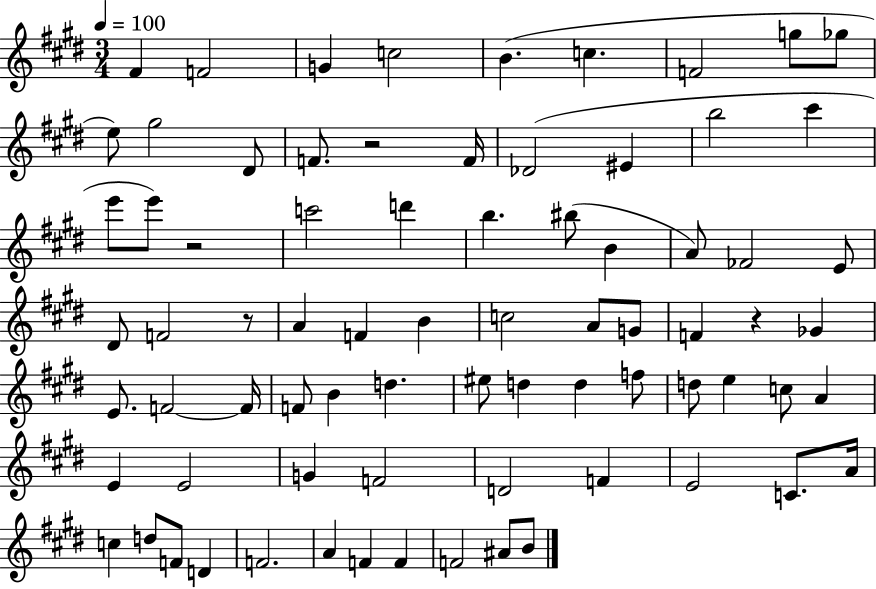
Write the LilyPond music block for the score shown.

{
  \clef treble
  \numericTimeSignature
  \time 3/4
  \key e \major
  \tempo 4 = 100
  fis'4 f'2 | g'4 c''2 | b'4.( c''4. | f'2 g''8 ges''8 | \break e''8) gis''2 dis'8 | f'8. r2 f'16 | des'2( eis'4 | b''2 cis'''4 | \break e'''8 e'''8) r2 | c'''2 d'''4 | b''4. bis''8( b'4 | a'8) fes'2 e'8 | \break dis'8 f'2 r8 | a'4 f'4 b'4 | c''2 a'8 g'8 | f'4 r4 ges'4 | \break e'8. f'2~ f'16 | f'8 b'4 d''4. | eis''8 d''4 d''4 f''8 | d''8 e''4 c''8 a'4 | \break e'4 e'2 | g'4 f'2 | d'2 f'4 | e'2 c'8. a'16 | \break c''4 d''8 f'8 d'4 | f'2. | a'4 f'4 f'4 | f'2 ais'8 b'8 | \break \bar "|."
}